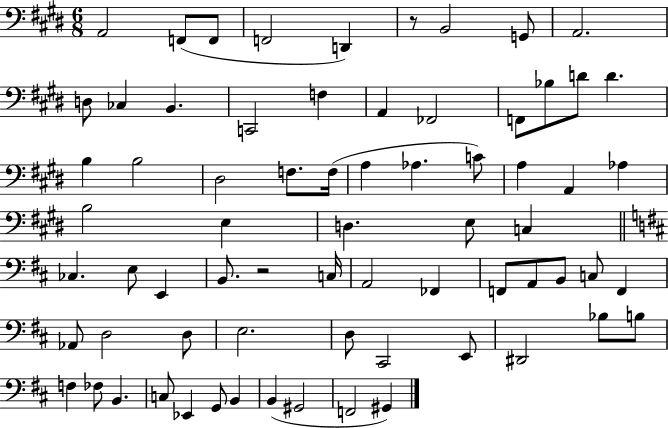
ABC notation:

X:1
T:
M:6/8
L:1/8
K:E clef=bass
A,,4 (=F,, =F,, | =F,,4 =D,,2) | z B,,4 =G,, | A,,6 |
=D, _C,2 B,,3 | =C,,4 =F,2 | A,,2 _F,,4 | =F,, _B, =D =D3 |
B,2 B,4 | D,4 =F,3/2 (=F,/2 | A,2 _A,3 =C) | A,2 A,,2 _A,2 |
B,4 E,2 | =D,3 E, =C,2 ||
K:Bm clef=bass
_C,3 E, E,,2 | B,,3/2 z4 =C,/2 | A,,4 _F,,2 | =F,, A,, B,, =C, =F,,2 |
_A,, D,4 D, | E,6 | D, C,,4 E,, | ^D,,4 _B, =B, |
=F,2 _F, B,,3 | =C, _E,,2 G,, B,,2 | (B,,2 ^G,,4 | =F,,4 ^G,,2) |]